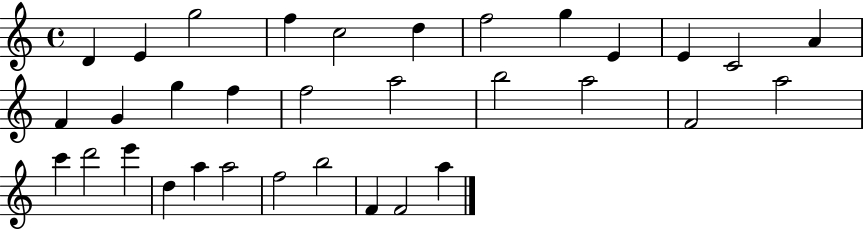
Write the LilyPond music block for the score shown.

{
  \clef treble
  \time 4/4
  \defaultTimeSignature
  \key c \major
  d'4 e'4 g''2 | f''4 c''2 d''4 | f''2 g''4 e'4 | e'4 c'2 a'4 | \break f'4 g'4 g''4 f''4 | f''2 a''2 | b''2 a''2 | f'2 a''2 | \break c'''4 d'''2 e'''4 | d''4 a''4 a''2 | f''2 b''2 | f'4 f'2 a''4 | \break \bar "|."
}